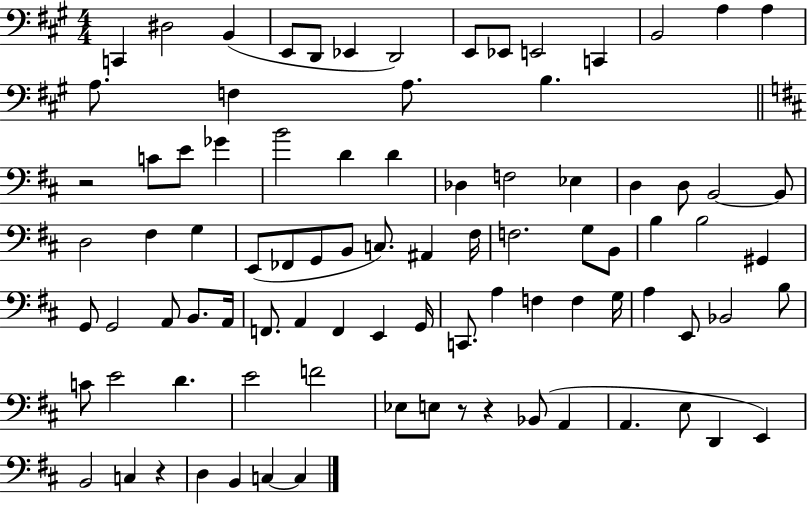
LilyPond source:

{
  \clef bass
  \numericTimeSignature
  \time 4/4
  \key a \major
  c,4 dis2 b,4( | e,8 d,8 ees,4 d,2) | e,8 ees,8 e,2 c,4 | b,2 a4 a4 | \break a8. f4 a8. b4. | \bar "||" \break \key d \major r2 c'8 e'8 ges'4 | b'2 d'4 d'4 | des4 f2 ees4 | d4 d8 b,2~ b,8 | \break d2 fis4 g4 | e,8( fes,8 g,8 b,8 c8.) ais,4 fis16 | f2. g8 b,8 | b4 b2 gis,4 | \break g,8 g,2 a,8 b,8. a,16 | f,8. a,4 f,4 e,4 g,16 | c,8. a4 f4 f4 g16 | a4 e,8 bes,2 b8 | \break c'8 e'2 d'4. | e'2 f'2 | ees8 e8 r8 r4 bes,8( a,4 | a,4. e8 d,4 e,4) | \break b,2 c4 r4 | d4 b,4 c4~ c4 | \bar "|."
}